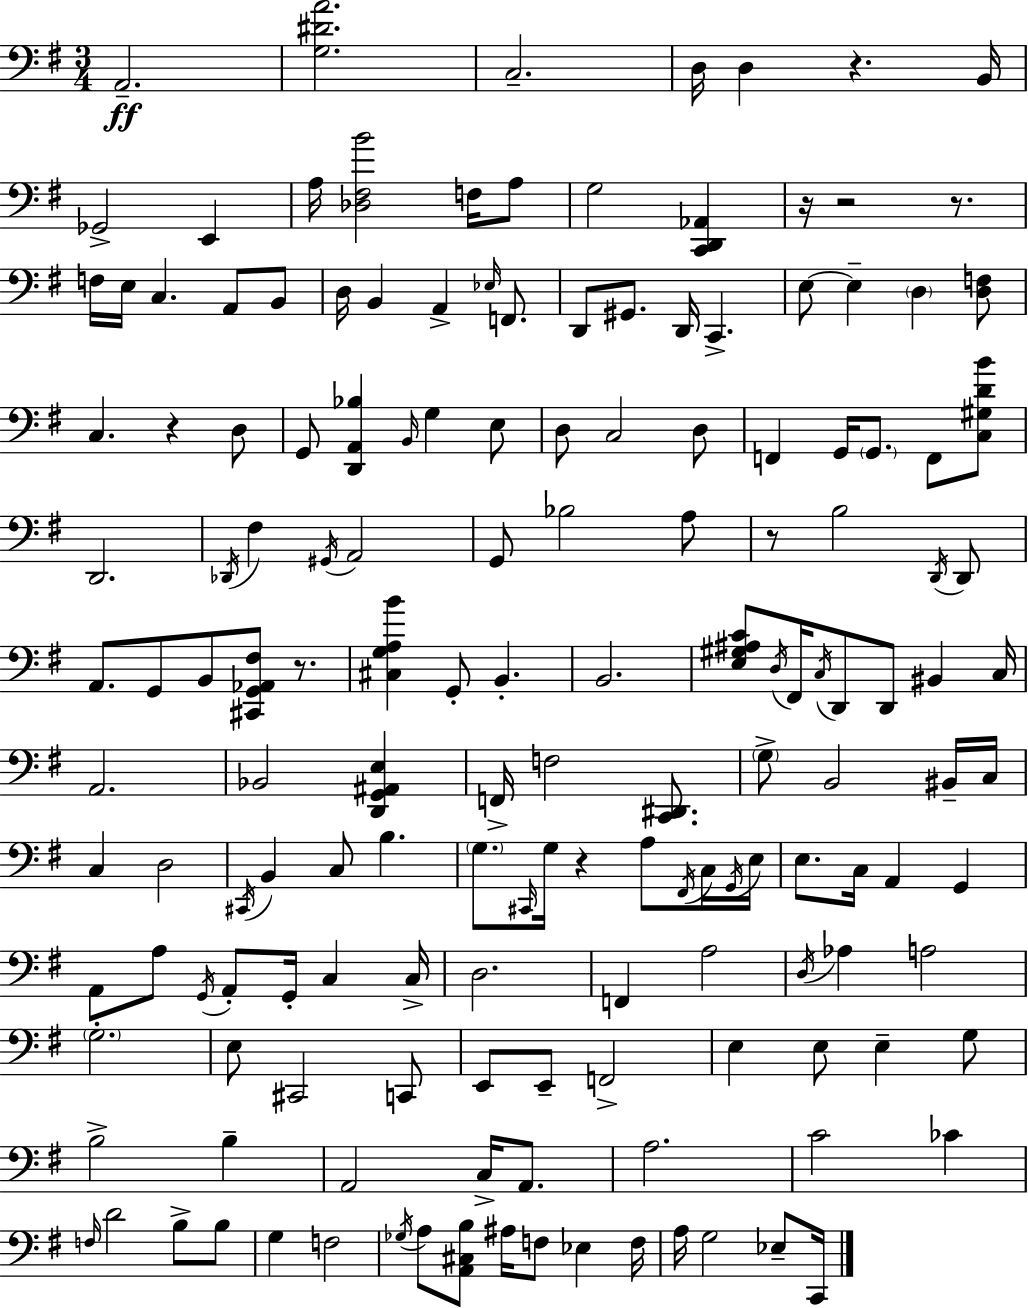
A2/h. [G3,D#4,A4]/h. C3/h. D3/s D3/q R/q. B2/s Gb2/h E2/q A3/s [Db3,F#3,B4]/h F3/s A3/e G3/h [C2,D2,Ab2]/q R/s R/h R/e. F3/s E3/s C3/q. A2/e B2/e D3/s B2/q A2/q {Eb3/s} F2/e. D2/e G#2/e. D2/s C2/q. E3/e E3/q D3/q [D3,F3]/e C3/q. R/q D3/e G2/e [D2,A2,Bb3]/q {B2/s} G3/q E3/e D3/e C3/h D3/e F2/q G2/s G2/e. F2/e [C3,G#3,D4,B4]/e D2/h. {Db2/s} F#3/q {G#2/s} A2/h G2/e Bb3/h A3/e R/e B3/h {D2/s} D2/e A2/e. G2/e B2/e [C#2,G2,Ab2,F#3]/e R/e. [C#3,G3,A3,B4]/q G2/e B2/q. B2/h. [E3,G#3,A#3,C4]/e {D3/s} F#2/s {C3/s} D2/e D2/e B#2/q C3/s A2/h. Bb2/h [D2,G2,A#2,E3]/q F2/s F3/h [C2,D#2]/e. G3/e B2/h B#2/s C3/s C3/q D3/h {C#2/s} B2/q C3/e B3/q. G3/e. {C#2/s} G3/s R/q A3/e {F#2/s} C3/s {G2/s} E3/s E3/e. C3/s A2/q G2/q A2/e A3/e {G2/s} A2/e G2/s C3/q C3/s D3/h. F2/q A3/h {D3/s} Ab3/q A3/h G3/h. E3/e C#2/h C2/e E2/e E2/e F2/h E3/q E3/e E3/q G3/e B3/h B3/q A2/h C3/s A2/e. A3/h. C4/h Cb4/q {F3/s} D4/h B3/e B3/e G3/q F3/h {Gb3/s} A3/e [A2,C#3,B3]/e A#3/s F3/e Eb3/q F3/s A3/s G3/h Eb3/e C2/s